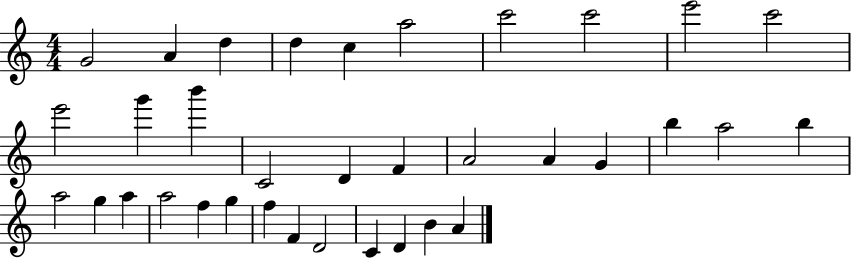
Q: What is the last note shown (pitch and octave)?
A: A4